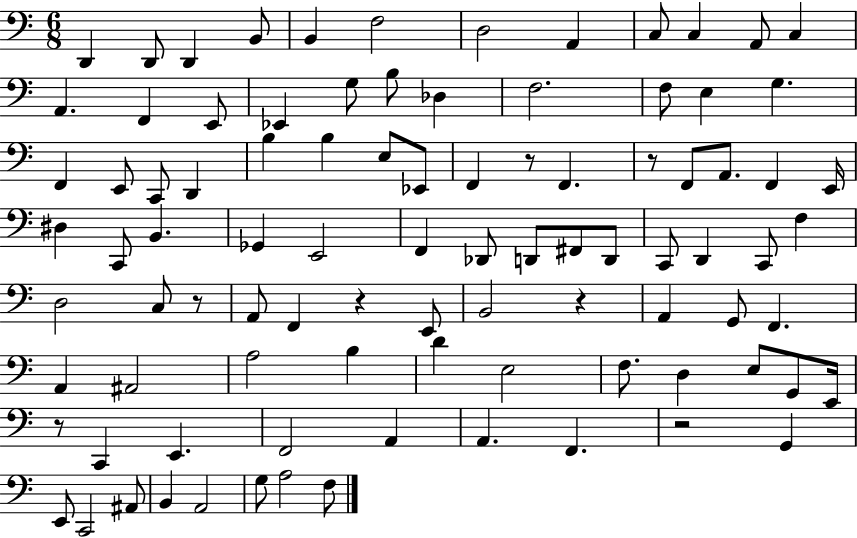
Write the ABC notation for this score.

X:1
T:
M:6/8
L:1/8
K:C clef=bass
D,,2 D,, D,,2 B,, | B,,2 F,4 | D,4 A,,2 | C, C,2 A,, C,2 |
A,,3 F,,2 E,, | _E,,2 G, B, _D,2 | F,6 | F, E,2 G,3 |
F,,2 E,, C,, D,,2 | B,2 B,2 E, _E,, | F,,2 z F,,3 | z F,, A,,3/2 F,,2 E,,/2 |
^D,2 C,, B,,3 | _G,,2 E,,4 | F,,2 _D,, =D,, ^F,, =D,, | C,, D,,2 C,, F,2 |
D,4 C, z | A,, F,,2 z2 E,, | B,,4 z2 | A,,2 G,, F,,3 |
A,,2 ^A,,4 | A,4 B,2 | D2 E,4 | F,3/2 D,2 E, G,, E,,/2 |
z C,,2 E,,3 | F,,4 A,,2 | A,,3 F,,3 | z4 G,,2 |
E,, C,,4 ^A,, | B,,2 A,,4 | G, A,4 F, |]